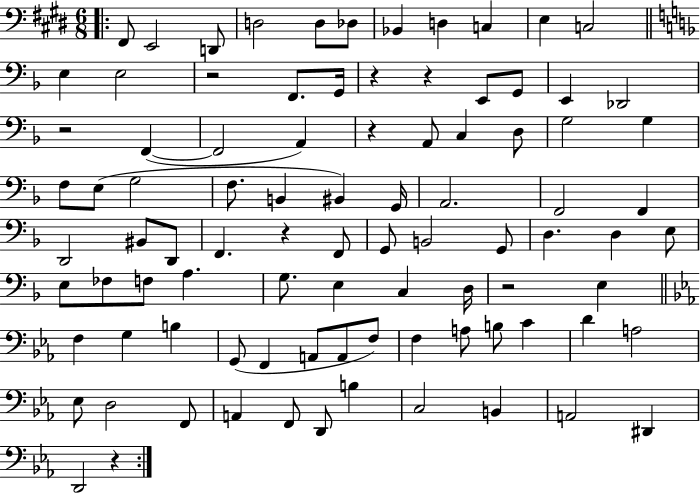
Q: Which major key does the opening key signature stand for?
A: E major